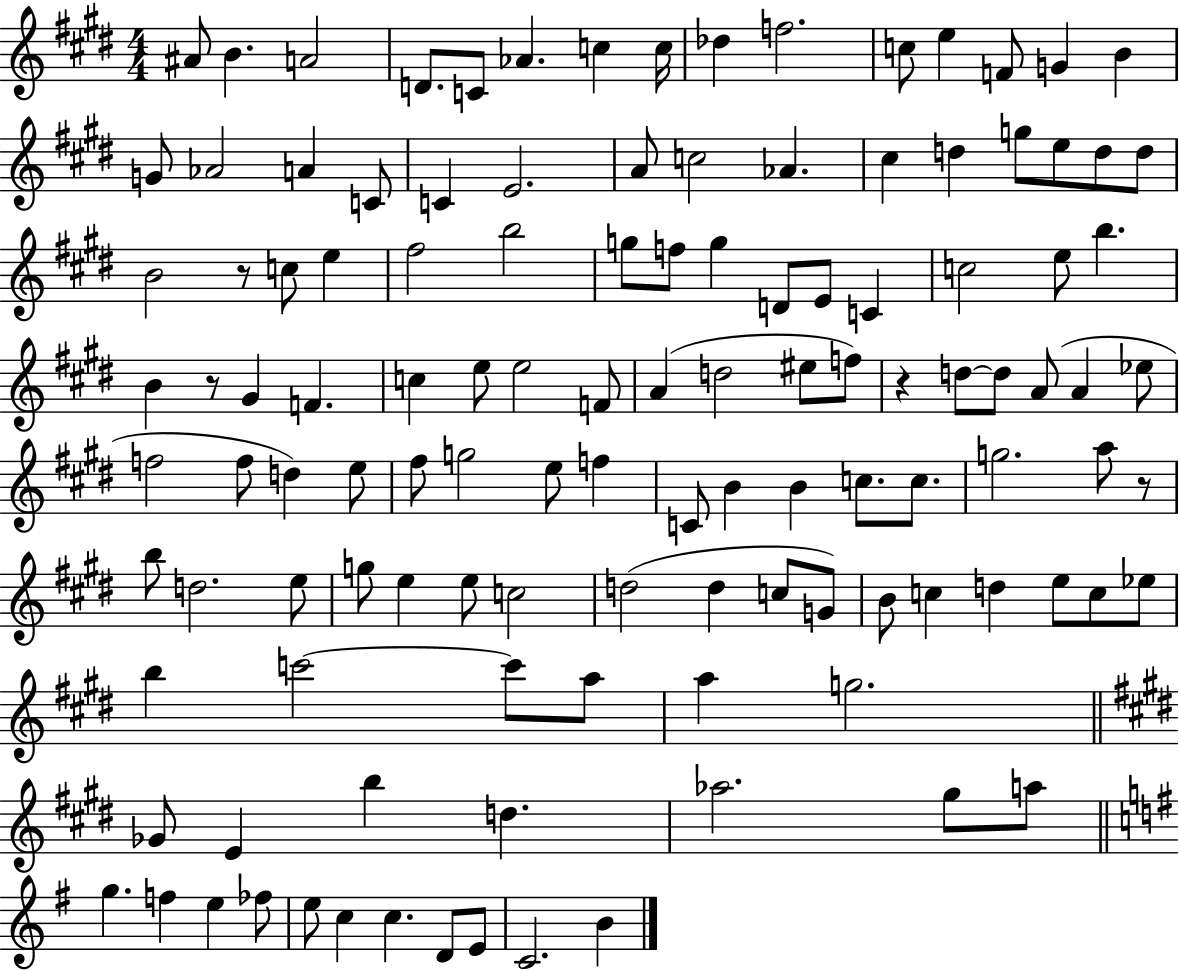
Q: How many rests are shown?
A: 4